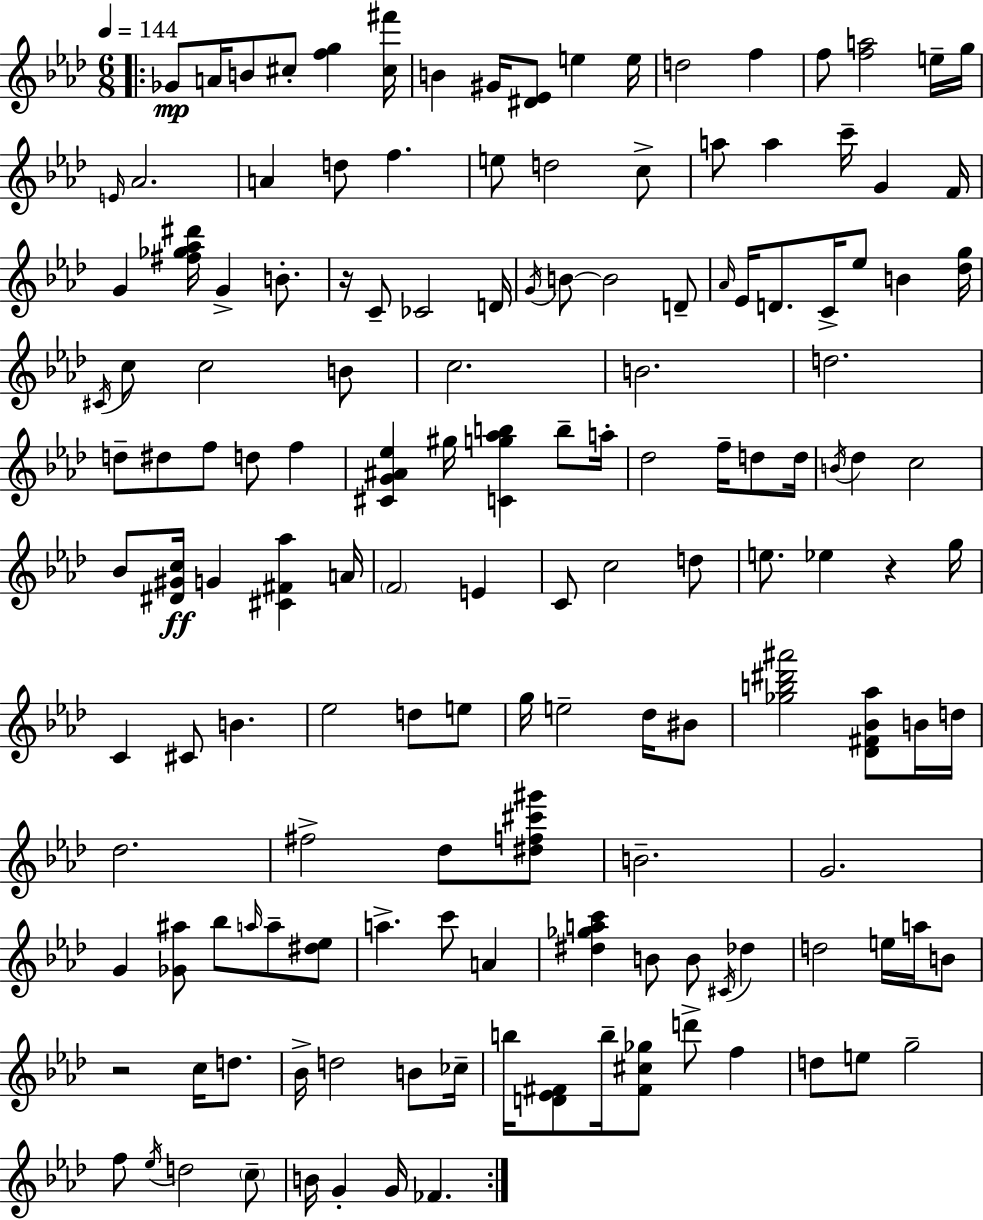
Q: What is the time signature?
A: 6/8